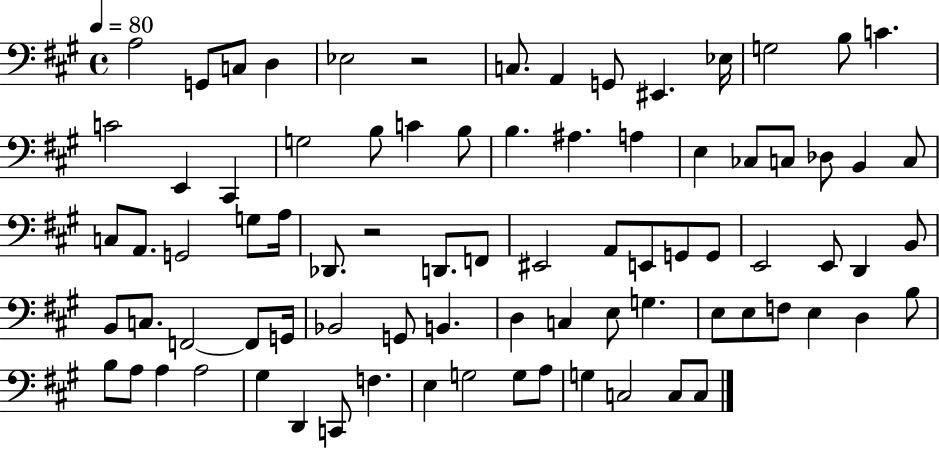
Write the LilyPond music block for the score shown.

{
  \clef bass
  \time 4/4
  \defaultTimeSignature
  \key a \major
  \tempo 4 = 80
  a2 g,8 c8 d4 | ees2 r2 | c8. a,4 g,8 eis,4. ees16 | g2 b8 c'4. | \break c'2 e,4 cis,4 | g2 b8 c'4 b8 | b4. ais4. a4 | e4 ces8 c8 des8 b,4 c8 | \break c8 a,8. g,2 g8 a16 | des,8. r2 d,8. f,8 | eis,2 a,8 e,8 g,8 g,8 | e,2 e,8 d,4 b,8 | \break b,8 c8. f,2~ f,8 g,16 | bes,2 g,8 b,4. | d4 c4 e8 g4. | e8 e8 f8 e4 d4 b8 | \break b8 a8 a4 a2 | gis4 d,4 c,8 f4. | e4 g2 g8 a8 | g4 c2 c8 c8 | \break \bar "|."
}